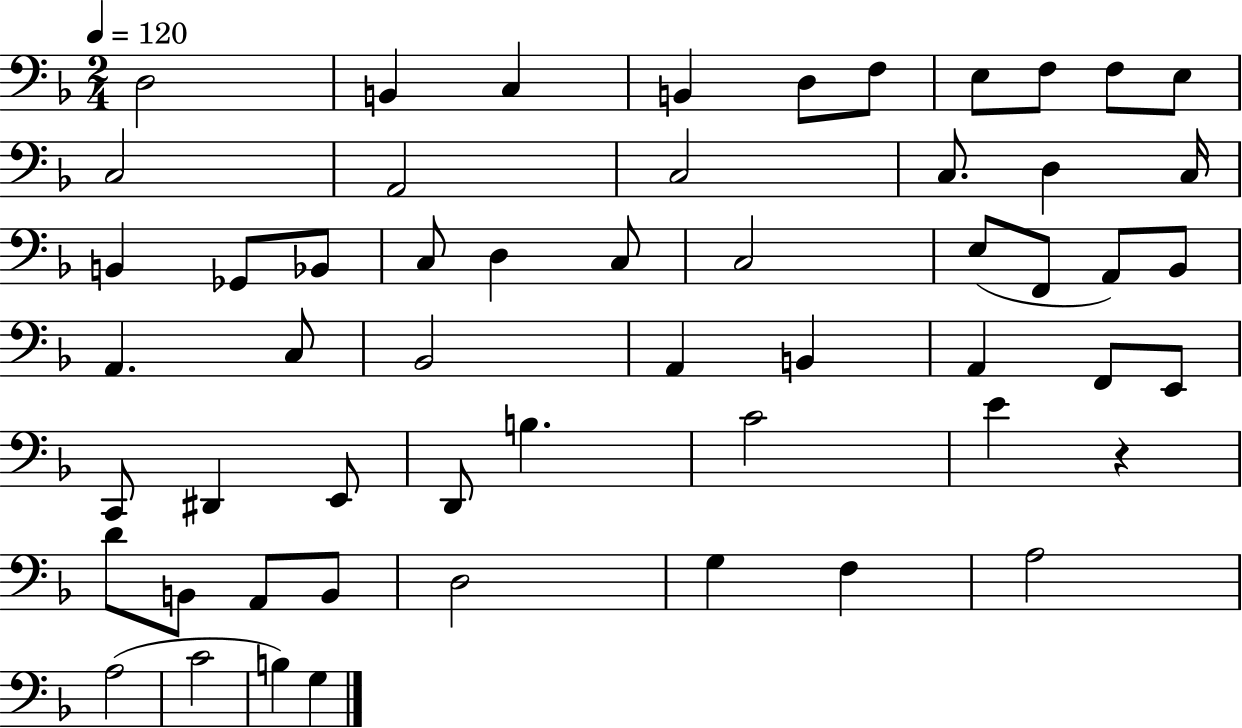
D3/h B2/q C3/q B2/q D3/e F3/e E3/e F3/e F3/e E3/e C3/h A2/h C3/h C3/e. D3/q C3/s B2/q Gb2/e Bb2/e C3/e D3/q C3/e C3/h E3/e F2/e A2/e Bb2/e A2/q. C3/e Bb2/h A2/q B2/q A2/q F2/e E2/e C2/e D#2/q E2/e D2/e B3/q. C4/h E4/q R/q D4/e B2/e A2/e B2/e D3/h G3/q F3/q A3/h A3/h C4/h B3/q G3/q